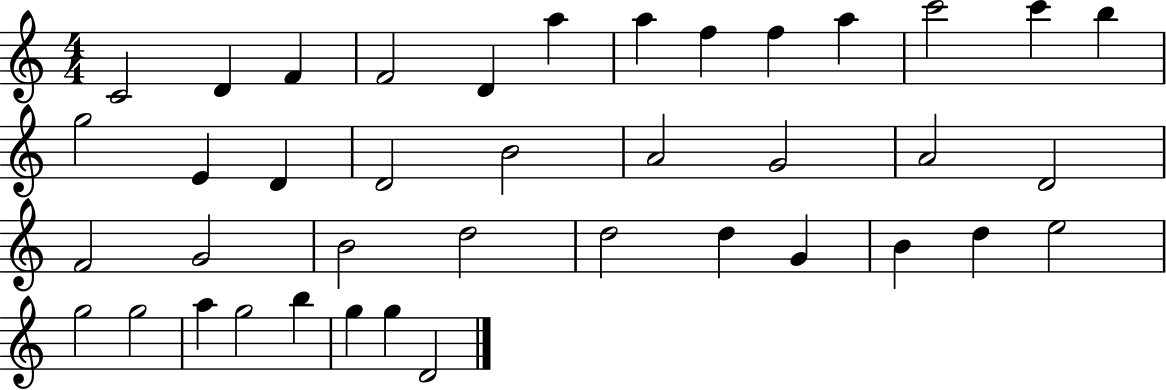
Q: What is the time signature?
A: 4/4